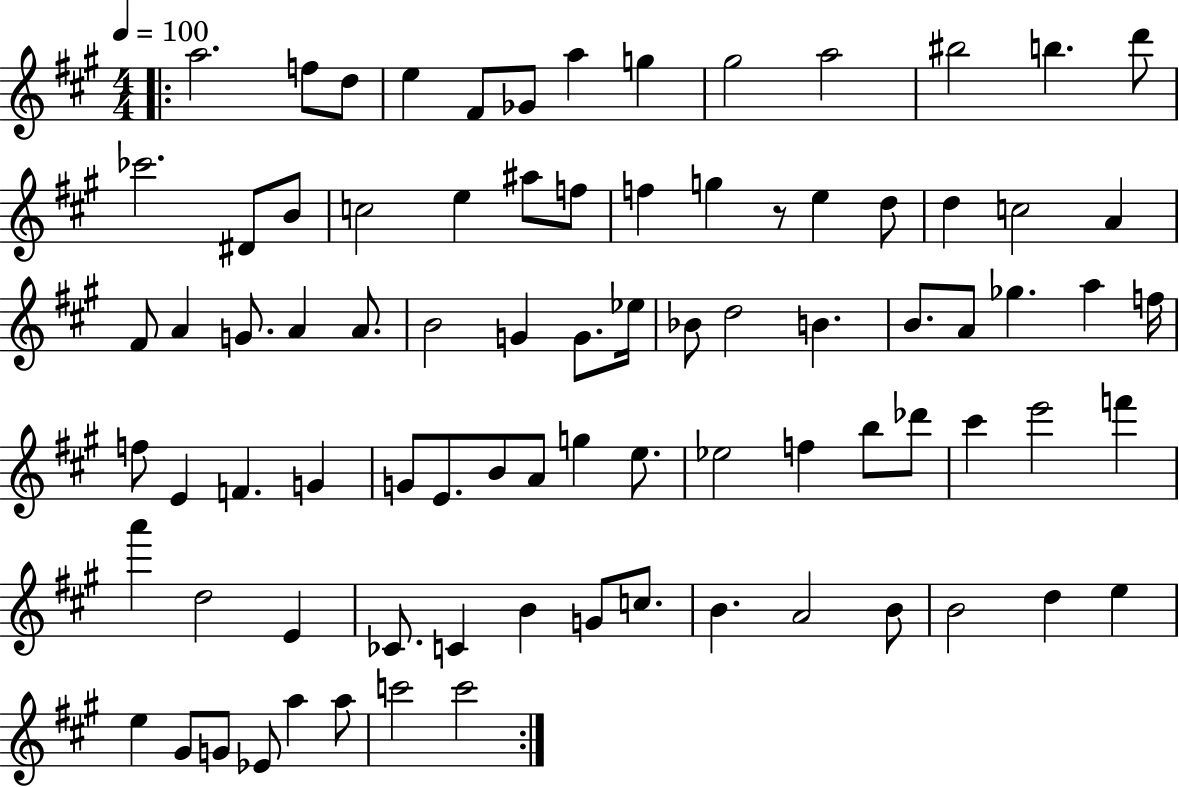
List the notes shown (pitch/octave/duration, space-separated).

A5/h. F5/e D5/e E5/q F#4/e Gb4/e A5/q G5/q G#5/h A5/h B#5/h B5/q. D6/e Cb6/h. D#4/e B4/e C5/h E5/q A#5/e F5/e F5/q G5/q R/e E5/q D5/e D5/q C5/h A4/q F#4/e A4/q G4/e. A4/q A4/e. B4/h G4/q G4/e. Eb5/s Bb4/e D5/h B4/q. B4/e. A4/e Gb5/q. A5/q F5/s F5/e E4/q F4/q. G4/q G4/e E4/e. B4/e A4/e G5/q E5/e. Eb5/h F5/q B5/e Db6/e C#6/q E6/h F6/q A6/q D5/h E4/q Cb4/e. C4/q B4/q G4/e C5/e. B4/q. A4/h B4/e B4/h D5/q E5/q E5/q G#4/e G4/e Eb4/e A5/q A5/e C6/h C6/h